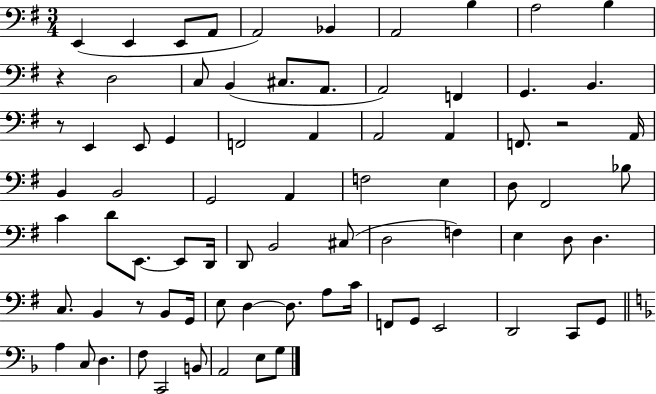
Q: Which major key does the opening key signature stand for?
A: G major